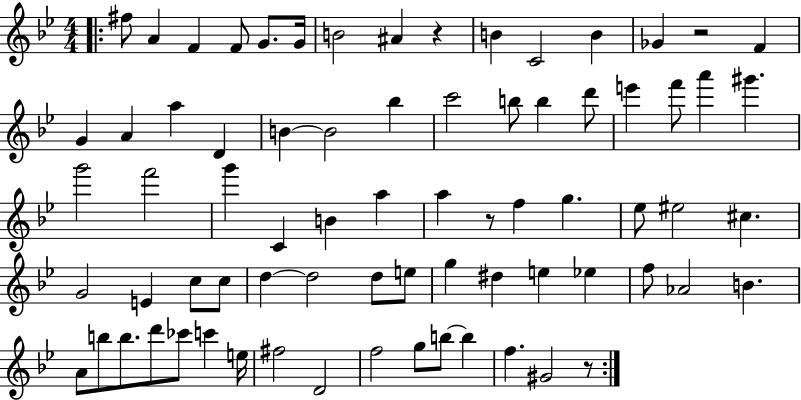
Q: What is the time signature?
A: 4/4